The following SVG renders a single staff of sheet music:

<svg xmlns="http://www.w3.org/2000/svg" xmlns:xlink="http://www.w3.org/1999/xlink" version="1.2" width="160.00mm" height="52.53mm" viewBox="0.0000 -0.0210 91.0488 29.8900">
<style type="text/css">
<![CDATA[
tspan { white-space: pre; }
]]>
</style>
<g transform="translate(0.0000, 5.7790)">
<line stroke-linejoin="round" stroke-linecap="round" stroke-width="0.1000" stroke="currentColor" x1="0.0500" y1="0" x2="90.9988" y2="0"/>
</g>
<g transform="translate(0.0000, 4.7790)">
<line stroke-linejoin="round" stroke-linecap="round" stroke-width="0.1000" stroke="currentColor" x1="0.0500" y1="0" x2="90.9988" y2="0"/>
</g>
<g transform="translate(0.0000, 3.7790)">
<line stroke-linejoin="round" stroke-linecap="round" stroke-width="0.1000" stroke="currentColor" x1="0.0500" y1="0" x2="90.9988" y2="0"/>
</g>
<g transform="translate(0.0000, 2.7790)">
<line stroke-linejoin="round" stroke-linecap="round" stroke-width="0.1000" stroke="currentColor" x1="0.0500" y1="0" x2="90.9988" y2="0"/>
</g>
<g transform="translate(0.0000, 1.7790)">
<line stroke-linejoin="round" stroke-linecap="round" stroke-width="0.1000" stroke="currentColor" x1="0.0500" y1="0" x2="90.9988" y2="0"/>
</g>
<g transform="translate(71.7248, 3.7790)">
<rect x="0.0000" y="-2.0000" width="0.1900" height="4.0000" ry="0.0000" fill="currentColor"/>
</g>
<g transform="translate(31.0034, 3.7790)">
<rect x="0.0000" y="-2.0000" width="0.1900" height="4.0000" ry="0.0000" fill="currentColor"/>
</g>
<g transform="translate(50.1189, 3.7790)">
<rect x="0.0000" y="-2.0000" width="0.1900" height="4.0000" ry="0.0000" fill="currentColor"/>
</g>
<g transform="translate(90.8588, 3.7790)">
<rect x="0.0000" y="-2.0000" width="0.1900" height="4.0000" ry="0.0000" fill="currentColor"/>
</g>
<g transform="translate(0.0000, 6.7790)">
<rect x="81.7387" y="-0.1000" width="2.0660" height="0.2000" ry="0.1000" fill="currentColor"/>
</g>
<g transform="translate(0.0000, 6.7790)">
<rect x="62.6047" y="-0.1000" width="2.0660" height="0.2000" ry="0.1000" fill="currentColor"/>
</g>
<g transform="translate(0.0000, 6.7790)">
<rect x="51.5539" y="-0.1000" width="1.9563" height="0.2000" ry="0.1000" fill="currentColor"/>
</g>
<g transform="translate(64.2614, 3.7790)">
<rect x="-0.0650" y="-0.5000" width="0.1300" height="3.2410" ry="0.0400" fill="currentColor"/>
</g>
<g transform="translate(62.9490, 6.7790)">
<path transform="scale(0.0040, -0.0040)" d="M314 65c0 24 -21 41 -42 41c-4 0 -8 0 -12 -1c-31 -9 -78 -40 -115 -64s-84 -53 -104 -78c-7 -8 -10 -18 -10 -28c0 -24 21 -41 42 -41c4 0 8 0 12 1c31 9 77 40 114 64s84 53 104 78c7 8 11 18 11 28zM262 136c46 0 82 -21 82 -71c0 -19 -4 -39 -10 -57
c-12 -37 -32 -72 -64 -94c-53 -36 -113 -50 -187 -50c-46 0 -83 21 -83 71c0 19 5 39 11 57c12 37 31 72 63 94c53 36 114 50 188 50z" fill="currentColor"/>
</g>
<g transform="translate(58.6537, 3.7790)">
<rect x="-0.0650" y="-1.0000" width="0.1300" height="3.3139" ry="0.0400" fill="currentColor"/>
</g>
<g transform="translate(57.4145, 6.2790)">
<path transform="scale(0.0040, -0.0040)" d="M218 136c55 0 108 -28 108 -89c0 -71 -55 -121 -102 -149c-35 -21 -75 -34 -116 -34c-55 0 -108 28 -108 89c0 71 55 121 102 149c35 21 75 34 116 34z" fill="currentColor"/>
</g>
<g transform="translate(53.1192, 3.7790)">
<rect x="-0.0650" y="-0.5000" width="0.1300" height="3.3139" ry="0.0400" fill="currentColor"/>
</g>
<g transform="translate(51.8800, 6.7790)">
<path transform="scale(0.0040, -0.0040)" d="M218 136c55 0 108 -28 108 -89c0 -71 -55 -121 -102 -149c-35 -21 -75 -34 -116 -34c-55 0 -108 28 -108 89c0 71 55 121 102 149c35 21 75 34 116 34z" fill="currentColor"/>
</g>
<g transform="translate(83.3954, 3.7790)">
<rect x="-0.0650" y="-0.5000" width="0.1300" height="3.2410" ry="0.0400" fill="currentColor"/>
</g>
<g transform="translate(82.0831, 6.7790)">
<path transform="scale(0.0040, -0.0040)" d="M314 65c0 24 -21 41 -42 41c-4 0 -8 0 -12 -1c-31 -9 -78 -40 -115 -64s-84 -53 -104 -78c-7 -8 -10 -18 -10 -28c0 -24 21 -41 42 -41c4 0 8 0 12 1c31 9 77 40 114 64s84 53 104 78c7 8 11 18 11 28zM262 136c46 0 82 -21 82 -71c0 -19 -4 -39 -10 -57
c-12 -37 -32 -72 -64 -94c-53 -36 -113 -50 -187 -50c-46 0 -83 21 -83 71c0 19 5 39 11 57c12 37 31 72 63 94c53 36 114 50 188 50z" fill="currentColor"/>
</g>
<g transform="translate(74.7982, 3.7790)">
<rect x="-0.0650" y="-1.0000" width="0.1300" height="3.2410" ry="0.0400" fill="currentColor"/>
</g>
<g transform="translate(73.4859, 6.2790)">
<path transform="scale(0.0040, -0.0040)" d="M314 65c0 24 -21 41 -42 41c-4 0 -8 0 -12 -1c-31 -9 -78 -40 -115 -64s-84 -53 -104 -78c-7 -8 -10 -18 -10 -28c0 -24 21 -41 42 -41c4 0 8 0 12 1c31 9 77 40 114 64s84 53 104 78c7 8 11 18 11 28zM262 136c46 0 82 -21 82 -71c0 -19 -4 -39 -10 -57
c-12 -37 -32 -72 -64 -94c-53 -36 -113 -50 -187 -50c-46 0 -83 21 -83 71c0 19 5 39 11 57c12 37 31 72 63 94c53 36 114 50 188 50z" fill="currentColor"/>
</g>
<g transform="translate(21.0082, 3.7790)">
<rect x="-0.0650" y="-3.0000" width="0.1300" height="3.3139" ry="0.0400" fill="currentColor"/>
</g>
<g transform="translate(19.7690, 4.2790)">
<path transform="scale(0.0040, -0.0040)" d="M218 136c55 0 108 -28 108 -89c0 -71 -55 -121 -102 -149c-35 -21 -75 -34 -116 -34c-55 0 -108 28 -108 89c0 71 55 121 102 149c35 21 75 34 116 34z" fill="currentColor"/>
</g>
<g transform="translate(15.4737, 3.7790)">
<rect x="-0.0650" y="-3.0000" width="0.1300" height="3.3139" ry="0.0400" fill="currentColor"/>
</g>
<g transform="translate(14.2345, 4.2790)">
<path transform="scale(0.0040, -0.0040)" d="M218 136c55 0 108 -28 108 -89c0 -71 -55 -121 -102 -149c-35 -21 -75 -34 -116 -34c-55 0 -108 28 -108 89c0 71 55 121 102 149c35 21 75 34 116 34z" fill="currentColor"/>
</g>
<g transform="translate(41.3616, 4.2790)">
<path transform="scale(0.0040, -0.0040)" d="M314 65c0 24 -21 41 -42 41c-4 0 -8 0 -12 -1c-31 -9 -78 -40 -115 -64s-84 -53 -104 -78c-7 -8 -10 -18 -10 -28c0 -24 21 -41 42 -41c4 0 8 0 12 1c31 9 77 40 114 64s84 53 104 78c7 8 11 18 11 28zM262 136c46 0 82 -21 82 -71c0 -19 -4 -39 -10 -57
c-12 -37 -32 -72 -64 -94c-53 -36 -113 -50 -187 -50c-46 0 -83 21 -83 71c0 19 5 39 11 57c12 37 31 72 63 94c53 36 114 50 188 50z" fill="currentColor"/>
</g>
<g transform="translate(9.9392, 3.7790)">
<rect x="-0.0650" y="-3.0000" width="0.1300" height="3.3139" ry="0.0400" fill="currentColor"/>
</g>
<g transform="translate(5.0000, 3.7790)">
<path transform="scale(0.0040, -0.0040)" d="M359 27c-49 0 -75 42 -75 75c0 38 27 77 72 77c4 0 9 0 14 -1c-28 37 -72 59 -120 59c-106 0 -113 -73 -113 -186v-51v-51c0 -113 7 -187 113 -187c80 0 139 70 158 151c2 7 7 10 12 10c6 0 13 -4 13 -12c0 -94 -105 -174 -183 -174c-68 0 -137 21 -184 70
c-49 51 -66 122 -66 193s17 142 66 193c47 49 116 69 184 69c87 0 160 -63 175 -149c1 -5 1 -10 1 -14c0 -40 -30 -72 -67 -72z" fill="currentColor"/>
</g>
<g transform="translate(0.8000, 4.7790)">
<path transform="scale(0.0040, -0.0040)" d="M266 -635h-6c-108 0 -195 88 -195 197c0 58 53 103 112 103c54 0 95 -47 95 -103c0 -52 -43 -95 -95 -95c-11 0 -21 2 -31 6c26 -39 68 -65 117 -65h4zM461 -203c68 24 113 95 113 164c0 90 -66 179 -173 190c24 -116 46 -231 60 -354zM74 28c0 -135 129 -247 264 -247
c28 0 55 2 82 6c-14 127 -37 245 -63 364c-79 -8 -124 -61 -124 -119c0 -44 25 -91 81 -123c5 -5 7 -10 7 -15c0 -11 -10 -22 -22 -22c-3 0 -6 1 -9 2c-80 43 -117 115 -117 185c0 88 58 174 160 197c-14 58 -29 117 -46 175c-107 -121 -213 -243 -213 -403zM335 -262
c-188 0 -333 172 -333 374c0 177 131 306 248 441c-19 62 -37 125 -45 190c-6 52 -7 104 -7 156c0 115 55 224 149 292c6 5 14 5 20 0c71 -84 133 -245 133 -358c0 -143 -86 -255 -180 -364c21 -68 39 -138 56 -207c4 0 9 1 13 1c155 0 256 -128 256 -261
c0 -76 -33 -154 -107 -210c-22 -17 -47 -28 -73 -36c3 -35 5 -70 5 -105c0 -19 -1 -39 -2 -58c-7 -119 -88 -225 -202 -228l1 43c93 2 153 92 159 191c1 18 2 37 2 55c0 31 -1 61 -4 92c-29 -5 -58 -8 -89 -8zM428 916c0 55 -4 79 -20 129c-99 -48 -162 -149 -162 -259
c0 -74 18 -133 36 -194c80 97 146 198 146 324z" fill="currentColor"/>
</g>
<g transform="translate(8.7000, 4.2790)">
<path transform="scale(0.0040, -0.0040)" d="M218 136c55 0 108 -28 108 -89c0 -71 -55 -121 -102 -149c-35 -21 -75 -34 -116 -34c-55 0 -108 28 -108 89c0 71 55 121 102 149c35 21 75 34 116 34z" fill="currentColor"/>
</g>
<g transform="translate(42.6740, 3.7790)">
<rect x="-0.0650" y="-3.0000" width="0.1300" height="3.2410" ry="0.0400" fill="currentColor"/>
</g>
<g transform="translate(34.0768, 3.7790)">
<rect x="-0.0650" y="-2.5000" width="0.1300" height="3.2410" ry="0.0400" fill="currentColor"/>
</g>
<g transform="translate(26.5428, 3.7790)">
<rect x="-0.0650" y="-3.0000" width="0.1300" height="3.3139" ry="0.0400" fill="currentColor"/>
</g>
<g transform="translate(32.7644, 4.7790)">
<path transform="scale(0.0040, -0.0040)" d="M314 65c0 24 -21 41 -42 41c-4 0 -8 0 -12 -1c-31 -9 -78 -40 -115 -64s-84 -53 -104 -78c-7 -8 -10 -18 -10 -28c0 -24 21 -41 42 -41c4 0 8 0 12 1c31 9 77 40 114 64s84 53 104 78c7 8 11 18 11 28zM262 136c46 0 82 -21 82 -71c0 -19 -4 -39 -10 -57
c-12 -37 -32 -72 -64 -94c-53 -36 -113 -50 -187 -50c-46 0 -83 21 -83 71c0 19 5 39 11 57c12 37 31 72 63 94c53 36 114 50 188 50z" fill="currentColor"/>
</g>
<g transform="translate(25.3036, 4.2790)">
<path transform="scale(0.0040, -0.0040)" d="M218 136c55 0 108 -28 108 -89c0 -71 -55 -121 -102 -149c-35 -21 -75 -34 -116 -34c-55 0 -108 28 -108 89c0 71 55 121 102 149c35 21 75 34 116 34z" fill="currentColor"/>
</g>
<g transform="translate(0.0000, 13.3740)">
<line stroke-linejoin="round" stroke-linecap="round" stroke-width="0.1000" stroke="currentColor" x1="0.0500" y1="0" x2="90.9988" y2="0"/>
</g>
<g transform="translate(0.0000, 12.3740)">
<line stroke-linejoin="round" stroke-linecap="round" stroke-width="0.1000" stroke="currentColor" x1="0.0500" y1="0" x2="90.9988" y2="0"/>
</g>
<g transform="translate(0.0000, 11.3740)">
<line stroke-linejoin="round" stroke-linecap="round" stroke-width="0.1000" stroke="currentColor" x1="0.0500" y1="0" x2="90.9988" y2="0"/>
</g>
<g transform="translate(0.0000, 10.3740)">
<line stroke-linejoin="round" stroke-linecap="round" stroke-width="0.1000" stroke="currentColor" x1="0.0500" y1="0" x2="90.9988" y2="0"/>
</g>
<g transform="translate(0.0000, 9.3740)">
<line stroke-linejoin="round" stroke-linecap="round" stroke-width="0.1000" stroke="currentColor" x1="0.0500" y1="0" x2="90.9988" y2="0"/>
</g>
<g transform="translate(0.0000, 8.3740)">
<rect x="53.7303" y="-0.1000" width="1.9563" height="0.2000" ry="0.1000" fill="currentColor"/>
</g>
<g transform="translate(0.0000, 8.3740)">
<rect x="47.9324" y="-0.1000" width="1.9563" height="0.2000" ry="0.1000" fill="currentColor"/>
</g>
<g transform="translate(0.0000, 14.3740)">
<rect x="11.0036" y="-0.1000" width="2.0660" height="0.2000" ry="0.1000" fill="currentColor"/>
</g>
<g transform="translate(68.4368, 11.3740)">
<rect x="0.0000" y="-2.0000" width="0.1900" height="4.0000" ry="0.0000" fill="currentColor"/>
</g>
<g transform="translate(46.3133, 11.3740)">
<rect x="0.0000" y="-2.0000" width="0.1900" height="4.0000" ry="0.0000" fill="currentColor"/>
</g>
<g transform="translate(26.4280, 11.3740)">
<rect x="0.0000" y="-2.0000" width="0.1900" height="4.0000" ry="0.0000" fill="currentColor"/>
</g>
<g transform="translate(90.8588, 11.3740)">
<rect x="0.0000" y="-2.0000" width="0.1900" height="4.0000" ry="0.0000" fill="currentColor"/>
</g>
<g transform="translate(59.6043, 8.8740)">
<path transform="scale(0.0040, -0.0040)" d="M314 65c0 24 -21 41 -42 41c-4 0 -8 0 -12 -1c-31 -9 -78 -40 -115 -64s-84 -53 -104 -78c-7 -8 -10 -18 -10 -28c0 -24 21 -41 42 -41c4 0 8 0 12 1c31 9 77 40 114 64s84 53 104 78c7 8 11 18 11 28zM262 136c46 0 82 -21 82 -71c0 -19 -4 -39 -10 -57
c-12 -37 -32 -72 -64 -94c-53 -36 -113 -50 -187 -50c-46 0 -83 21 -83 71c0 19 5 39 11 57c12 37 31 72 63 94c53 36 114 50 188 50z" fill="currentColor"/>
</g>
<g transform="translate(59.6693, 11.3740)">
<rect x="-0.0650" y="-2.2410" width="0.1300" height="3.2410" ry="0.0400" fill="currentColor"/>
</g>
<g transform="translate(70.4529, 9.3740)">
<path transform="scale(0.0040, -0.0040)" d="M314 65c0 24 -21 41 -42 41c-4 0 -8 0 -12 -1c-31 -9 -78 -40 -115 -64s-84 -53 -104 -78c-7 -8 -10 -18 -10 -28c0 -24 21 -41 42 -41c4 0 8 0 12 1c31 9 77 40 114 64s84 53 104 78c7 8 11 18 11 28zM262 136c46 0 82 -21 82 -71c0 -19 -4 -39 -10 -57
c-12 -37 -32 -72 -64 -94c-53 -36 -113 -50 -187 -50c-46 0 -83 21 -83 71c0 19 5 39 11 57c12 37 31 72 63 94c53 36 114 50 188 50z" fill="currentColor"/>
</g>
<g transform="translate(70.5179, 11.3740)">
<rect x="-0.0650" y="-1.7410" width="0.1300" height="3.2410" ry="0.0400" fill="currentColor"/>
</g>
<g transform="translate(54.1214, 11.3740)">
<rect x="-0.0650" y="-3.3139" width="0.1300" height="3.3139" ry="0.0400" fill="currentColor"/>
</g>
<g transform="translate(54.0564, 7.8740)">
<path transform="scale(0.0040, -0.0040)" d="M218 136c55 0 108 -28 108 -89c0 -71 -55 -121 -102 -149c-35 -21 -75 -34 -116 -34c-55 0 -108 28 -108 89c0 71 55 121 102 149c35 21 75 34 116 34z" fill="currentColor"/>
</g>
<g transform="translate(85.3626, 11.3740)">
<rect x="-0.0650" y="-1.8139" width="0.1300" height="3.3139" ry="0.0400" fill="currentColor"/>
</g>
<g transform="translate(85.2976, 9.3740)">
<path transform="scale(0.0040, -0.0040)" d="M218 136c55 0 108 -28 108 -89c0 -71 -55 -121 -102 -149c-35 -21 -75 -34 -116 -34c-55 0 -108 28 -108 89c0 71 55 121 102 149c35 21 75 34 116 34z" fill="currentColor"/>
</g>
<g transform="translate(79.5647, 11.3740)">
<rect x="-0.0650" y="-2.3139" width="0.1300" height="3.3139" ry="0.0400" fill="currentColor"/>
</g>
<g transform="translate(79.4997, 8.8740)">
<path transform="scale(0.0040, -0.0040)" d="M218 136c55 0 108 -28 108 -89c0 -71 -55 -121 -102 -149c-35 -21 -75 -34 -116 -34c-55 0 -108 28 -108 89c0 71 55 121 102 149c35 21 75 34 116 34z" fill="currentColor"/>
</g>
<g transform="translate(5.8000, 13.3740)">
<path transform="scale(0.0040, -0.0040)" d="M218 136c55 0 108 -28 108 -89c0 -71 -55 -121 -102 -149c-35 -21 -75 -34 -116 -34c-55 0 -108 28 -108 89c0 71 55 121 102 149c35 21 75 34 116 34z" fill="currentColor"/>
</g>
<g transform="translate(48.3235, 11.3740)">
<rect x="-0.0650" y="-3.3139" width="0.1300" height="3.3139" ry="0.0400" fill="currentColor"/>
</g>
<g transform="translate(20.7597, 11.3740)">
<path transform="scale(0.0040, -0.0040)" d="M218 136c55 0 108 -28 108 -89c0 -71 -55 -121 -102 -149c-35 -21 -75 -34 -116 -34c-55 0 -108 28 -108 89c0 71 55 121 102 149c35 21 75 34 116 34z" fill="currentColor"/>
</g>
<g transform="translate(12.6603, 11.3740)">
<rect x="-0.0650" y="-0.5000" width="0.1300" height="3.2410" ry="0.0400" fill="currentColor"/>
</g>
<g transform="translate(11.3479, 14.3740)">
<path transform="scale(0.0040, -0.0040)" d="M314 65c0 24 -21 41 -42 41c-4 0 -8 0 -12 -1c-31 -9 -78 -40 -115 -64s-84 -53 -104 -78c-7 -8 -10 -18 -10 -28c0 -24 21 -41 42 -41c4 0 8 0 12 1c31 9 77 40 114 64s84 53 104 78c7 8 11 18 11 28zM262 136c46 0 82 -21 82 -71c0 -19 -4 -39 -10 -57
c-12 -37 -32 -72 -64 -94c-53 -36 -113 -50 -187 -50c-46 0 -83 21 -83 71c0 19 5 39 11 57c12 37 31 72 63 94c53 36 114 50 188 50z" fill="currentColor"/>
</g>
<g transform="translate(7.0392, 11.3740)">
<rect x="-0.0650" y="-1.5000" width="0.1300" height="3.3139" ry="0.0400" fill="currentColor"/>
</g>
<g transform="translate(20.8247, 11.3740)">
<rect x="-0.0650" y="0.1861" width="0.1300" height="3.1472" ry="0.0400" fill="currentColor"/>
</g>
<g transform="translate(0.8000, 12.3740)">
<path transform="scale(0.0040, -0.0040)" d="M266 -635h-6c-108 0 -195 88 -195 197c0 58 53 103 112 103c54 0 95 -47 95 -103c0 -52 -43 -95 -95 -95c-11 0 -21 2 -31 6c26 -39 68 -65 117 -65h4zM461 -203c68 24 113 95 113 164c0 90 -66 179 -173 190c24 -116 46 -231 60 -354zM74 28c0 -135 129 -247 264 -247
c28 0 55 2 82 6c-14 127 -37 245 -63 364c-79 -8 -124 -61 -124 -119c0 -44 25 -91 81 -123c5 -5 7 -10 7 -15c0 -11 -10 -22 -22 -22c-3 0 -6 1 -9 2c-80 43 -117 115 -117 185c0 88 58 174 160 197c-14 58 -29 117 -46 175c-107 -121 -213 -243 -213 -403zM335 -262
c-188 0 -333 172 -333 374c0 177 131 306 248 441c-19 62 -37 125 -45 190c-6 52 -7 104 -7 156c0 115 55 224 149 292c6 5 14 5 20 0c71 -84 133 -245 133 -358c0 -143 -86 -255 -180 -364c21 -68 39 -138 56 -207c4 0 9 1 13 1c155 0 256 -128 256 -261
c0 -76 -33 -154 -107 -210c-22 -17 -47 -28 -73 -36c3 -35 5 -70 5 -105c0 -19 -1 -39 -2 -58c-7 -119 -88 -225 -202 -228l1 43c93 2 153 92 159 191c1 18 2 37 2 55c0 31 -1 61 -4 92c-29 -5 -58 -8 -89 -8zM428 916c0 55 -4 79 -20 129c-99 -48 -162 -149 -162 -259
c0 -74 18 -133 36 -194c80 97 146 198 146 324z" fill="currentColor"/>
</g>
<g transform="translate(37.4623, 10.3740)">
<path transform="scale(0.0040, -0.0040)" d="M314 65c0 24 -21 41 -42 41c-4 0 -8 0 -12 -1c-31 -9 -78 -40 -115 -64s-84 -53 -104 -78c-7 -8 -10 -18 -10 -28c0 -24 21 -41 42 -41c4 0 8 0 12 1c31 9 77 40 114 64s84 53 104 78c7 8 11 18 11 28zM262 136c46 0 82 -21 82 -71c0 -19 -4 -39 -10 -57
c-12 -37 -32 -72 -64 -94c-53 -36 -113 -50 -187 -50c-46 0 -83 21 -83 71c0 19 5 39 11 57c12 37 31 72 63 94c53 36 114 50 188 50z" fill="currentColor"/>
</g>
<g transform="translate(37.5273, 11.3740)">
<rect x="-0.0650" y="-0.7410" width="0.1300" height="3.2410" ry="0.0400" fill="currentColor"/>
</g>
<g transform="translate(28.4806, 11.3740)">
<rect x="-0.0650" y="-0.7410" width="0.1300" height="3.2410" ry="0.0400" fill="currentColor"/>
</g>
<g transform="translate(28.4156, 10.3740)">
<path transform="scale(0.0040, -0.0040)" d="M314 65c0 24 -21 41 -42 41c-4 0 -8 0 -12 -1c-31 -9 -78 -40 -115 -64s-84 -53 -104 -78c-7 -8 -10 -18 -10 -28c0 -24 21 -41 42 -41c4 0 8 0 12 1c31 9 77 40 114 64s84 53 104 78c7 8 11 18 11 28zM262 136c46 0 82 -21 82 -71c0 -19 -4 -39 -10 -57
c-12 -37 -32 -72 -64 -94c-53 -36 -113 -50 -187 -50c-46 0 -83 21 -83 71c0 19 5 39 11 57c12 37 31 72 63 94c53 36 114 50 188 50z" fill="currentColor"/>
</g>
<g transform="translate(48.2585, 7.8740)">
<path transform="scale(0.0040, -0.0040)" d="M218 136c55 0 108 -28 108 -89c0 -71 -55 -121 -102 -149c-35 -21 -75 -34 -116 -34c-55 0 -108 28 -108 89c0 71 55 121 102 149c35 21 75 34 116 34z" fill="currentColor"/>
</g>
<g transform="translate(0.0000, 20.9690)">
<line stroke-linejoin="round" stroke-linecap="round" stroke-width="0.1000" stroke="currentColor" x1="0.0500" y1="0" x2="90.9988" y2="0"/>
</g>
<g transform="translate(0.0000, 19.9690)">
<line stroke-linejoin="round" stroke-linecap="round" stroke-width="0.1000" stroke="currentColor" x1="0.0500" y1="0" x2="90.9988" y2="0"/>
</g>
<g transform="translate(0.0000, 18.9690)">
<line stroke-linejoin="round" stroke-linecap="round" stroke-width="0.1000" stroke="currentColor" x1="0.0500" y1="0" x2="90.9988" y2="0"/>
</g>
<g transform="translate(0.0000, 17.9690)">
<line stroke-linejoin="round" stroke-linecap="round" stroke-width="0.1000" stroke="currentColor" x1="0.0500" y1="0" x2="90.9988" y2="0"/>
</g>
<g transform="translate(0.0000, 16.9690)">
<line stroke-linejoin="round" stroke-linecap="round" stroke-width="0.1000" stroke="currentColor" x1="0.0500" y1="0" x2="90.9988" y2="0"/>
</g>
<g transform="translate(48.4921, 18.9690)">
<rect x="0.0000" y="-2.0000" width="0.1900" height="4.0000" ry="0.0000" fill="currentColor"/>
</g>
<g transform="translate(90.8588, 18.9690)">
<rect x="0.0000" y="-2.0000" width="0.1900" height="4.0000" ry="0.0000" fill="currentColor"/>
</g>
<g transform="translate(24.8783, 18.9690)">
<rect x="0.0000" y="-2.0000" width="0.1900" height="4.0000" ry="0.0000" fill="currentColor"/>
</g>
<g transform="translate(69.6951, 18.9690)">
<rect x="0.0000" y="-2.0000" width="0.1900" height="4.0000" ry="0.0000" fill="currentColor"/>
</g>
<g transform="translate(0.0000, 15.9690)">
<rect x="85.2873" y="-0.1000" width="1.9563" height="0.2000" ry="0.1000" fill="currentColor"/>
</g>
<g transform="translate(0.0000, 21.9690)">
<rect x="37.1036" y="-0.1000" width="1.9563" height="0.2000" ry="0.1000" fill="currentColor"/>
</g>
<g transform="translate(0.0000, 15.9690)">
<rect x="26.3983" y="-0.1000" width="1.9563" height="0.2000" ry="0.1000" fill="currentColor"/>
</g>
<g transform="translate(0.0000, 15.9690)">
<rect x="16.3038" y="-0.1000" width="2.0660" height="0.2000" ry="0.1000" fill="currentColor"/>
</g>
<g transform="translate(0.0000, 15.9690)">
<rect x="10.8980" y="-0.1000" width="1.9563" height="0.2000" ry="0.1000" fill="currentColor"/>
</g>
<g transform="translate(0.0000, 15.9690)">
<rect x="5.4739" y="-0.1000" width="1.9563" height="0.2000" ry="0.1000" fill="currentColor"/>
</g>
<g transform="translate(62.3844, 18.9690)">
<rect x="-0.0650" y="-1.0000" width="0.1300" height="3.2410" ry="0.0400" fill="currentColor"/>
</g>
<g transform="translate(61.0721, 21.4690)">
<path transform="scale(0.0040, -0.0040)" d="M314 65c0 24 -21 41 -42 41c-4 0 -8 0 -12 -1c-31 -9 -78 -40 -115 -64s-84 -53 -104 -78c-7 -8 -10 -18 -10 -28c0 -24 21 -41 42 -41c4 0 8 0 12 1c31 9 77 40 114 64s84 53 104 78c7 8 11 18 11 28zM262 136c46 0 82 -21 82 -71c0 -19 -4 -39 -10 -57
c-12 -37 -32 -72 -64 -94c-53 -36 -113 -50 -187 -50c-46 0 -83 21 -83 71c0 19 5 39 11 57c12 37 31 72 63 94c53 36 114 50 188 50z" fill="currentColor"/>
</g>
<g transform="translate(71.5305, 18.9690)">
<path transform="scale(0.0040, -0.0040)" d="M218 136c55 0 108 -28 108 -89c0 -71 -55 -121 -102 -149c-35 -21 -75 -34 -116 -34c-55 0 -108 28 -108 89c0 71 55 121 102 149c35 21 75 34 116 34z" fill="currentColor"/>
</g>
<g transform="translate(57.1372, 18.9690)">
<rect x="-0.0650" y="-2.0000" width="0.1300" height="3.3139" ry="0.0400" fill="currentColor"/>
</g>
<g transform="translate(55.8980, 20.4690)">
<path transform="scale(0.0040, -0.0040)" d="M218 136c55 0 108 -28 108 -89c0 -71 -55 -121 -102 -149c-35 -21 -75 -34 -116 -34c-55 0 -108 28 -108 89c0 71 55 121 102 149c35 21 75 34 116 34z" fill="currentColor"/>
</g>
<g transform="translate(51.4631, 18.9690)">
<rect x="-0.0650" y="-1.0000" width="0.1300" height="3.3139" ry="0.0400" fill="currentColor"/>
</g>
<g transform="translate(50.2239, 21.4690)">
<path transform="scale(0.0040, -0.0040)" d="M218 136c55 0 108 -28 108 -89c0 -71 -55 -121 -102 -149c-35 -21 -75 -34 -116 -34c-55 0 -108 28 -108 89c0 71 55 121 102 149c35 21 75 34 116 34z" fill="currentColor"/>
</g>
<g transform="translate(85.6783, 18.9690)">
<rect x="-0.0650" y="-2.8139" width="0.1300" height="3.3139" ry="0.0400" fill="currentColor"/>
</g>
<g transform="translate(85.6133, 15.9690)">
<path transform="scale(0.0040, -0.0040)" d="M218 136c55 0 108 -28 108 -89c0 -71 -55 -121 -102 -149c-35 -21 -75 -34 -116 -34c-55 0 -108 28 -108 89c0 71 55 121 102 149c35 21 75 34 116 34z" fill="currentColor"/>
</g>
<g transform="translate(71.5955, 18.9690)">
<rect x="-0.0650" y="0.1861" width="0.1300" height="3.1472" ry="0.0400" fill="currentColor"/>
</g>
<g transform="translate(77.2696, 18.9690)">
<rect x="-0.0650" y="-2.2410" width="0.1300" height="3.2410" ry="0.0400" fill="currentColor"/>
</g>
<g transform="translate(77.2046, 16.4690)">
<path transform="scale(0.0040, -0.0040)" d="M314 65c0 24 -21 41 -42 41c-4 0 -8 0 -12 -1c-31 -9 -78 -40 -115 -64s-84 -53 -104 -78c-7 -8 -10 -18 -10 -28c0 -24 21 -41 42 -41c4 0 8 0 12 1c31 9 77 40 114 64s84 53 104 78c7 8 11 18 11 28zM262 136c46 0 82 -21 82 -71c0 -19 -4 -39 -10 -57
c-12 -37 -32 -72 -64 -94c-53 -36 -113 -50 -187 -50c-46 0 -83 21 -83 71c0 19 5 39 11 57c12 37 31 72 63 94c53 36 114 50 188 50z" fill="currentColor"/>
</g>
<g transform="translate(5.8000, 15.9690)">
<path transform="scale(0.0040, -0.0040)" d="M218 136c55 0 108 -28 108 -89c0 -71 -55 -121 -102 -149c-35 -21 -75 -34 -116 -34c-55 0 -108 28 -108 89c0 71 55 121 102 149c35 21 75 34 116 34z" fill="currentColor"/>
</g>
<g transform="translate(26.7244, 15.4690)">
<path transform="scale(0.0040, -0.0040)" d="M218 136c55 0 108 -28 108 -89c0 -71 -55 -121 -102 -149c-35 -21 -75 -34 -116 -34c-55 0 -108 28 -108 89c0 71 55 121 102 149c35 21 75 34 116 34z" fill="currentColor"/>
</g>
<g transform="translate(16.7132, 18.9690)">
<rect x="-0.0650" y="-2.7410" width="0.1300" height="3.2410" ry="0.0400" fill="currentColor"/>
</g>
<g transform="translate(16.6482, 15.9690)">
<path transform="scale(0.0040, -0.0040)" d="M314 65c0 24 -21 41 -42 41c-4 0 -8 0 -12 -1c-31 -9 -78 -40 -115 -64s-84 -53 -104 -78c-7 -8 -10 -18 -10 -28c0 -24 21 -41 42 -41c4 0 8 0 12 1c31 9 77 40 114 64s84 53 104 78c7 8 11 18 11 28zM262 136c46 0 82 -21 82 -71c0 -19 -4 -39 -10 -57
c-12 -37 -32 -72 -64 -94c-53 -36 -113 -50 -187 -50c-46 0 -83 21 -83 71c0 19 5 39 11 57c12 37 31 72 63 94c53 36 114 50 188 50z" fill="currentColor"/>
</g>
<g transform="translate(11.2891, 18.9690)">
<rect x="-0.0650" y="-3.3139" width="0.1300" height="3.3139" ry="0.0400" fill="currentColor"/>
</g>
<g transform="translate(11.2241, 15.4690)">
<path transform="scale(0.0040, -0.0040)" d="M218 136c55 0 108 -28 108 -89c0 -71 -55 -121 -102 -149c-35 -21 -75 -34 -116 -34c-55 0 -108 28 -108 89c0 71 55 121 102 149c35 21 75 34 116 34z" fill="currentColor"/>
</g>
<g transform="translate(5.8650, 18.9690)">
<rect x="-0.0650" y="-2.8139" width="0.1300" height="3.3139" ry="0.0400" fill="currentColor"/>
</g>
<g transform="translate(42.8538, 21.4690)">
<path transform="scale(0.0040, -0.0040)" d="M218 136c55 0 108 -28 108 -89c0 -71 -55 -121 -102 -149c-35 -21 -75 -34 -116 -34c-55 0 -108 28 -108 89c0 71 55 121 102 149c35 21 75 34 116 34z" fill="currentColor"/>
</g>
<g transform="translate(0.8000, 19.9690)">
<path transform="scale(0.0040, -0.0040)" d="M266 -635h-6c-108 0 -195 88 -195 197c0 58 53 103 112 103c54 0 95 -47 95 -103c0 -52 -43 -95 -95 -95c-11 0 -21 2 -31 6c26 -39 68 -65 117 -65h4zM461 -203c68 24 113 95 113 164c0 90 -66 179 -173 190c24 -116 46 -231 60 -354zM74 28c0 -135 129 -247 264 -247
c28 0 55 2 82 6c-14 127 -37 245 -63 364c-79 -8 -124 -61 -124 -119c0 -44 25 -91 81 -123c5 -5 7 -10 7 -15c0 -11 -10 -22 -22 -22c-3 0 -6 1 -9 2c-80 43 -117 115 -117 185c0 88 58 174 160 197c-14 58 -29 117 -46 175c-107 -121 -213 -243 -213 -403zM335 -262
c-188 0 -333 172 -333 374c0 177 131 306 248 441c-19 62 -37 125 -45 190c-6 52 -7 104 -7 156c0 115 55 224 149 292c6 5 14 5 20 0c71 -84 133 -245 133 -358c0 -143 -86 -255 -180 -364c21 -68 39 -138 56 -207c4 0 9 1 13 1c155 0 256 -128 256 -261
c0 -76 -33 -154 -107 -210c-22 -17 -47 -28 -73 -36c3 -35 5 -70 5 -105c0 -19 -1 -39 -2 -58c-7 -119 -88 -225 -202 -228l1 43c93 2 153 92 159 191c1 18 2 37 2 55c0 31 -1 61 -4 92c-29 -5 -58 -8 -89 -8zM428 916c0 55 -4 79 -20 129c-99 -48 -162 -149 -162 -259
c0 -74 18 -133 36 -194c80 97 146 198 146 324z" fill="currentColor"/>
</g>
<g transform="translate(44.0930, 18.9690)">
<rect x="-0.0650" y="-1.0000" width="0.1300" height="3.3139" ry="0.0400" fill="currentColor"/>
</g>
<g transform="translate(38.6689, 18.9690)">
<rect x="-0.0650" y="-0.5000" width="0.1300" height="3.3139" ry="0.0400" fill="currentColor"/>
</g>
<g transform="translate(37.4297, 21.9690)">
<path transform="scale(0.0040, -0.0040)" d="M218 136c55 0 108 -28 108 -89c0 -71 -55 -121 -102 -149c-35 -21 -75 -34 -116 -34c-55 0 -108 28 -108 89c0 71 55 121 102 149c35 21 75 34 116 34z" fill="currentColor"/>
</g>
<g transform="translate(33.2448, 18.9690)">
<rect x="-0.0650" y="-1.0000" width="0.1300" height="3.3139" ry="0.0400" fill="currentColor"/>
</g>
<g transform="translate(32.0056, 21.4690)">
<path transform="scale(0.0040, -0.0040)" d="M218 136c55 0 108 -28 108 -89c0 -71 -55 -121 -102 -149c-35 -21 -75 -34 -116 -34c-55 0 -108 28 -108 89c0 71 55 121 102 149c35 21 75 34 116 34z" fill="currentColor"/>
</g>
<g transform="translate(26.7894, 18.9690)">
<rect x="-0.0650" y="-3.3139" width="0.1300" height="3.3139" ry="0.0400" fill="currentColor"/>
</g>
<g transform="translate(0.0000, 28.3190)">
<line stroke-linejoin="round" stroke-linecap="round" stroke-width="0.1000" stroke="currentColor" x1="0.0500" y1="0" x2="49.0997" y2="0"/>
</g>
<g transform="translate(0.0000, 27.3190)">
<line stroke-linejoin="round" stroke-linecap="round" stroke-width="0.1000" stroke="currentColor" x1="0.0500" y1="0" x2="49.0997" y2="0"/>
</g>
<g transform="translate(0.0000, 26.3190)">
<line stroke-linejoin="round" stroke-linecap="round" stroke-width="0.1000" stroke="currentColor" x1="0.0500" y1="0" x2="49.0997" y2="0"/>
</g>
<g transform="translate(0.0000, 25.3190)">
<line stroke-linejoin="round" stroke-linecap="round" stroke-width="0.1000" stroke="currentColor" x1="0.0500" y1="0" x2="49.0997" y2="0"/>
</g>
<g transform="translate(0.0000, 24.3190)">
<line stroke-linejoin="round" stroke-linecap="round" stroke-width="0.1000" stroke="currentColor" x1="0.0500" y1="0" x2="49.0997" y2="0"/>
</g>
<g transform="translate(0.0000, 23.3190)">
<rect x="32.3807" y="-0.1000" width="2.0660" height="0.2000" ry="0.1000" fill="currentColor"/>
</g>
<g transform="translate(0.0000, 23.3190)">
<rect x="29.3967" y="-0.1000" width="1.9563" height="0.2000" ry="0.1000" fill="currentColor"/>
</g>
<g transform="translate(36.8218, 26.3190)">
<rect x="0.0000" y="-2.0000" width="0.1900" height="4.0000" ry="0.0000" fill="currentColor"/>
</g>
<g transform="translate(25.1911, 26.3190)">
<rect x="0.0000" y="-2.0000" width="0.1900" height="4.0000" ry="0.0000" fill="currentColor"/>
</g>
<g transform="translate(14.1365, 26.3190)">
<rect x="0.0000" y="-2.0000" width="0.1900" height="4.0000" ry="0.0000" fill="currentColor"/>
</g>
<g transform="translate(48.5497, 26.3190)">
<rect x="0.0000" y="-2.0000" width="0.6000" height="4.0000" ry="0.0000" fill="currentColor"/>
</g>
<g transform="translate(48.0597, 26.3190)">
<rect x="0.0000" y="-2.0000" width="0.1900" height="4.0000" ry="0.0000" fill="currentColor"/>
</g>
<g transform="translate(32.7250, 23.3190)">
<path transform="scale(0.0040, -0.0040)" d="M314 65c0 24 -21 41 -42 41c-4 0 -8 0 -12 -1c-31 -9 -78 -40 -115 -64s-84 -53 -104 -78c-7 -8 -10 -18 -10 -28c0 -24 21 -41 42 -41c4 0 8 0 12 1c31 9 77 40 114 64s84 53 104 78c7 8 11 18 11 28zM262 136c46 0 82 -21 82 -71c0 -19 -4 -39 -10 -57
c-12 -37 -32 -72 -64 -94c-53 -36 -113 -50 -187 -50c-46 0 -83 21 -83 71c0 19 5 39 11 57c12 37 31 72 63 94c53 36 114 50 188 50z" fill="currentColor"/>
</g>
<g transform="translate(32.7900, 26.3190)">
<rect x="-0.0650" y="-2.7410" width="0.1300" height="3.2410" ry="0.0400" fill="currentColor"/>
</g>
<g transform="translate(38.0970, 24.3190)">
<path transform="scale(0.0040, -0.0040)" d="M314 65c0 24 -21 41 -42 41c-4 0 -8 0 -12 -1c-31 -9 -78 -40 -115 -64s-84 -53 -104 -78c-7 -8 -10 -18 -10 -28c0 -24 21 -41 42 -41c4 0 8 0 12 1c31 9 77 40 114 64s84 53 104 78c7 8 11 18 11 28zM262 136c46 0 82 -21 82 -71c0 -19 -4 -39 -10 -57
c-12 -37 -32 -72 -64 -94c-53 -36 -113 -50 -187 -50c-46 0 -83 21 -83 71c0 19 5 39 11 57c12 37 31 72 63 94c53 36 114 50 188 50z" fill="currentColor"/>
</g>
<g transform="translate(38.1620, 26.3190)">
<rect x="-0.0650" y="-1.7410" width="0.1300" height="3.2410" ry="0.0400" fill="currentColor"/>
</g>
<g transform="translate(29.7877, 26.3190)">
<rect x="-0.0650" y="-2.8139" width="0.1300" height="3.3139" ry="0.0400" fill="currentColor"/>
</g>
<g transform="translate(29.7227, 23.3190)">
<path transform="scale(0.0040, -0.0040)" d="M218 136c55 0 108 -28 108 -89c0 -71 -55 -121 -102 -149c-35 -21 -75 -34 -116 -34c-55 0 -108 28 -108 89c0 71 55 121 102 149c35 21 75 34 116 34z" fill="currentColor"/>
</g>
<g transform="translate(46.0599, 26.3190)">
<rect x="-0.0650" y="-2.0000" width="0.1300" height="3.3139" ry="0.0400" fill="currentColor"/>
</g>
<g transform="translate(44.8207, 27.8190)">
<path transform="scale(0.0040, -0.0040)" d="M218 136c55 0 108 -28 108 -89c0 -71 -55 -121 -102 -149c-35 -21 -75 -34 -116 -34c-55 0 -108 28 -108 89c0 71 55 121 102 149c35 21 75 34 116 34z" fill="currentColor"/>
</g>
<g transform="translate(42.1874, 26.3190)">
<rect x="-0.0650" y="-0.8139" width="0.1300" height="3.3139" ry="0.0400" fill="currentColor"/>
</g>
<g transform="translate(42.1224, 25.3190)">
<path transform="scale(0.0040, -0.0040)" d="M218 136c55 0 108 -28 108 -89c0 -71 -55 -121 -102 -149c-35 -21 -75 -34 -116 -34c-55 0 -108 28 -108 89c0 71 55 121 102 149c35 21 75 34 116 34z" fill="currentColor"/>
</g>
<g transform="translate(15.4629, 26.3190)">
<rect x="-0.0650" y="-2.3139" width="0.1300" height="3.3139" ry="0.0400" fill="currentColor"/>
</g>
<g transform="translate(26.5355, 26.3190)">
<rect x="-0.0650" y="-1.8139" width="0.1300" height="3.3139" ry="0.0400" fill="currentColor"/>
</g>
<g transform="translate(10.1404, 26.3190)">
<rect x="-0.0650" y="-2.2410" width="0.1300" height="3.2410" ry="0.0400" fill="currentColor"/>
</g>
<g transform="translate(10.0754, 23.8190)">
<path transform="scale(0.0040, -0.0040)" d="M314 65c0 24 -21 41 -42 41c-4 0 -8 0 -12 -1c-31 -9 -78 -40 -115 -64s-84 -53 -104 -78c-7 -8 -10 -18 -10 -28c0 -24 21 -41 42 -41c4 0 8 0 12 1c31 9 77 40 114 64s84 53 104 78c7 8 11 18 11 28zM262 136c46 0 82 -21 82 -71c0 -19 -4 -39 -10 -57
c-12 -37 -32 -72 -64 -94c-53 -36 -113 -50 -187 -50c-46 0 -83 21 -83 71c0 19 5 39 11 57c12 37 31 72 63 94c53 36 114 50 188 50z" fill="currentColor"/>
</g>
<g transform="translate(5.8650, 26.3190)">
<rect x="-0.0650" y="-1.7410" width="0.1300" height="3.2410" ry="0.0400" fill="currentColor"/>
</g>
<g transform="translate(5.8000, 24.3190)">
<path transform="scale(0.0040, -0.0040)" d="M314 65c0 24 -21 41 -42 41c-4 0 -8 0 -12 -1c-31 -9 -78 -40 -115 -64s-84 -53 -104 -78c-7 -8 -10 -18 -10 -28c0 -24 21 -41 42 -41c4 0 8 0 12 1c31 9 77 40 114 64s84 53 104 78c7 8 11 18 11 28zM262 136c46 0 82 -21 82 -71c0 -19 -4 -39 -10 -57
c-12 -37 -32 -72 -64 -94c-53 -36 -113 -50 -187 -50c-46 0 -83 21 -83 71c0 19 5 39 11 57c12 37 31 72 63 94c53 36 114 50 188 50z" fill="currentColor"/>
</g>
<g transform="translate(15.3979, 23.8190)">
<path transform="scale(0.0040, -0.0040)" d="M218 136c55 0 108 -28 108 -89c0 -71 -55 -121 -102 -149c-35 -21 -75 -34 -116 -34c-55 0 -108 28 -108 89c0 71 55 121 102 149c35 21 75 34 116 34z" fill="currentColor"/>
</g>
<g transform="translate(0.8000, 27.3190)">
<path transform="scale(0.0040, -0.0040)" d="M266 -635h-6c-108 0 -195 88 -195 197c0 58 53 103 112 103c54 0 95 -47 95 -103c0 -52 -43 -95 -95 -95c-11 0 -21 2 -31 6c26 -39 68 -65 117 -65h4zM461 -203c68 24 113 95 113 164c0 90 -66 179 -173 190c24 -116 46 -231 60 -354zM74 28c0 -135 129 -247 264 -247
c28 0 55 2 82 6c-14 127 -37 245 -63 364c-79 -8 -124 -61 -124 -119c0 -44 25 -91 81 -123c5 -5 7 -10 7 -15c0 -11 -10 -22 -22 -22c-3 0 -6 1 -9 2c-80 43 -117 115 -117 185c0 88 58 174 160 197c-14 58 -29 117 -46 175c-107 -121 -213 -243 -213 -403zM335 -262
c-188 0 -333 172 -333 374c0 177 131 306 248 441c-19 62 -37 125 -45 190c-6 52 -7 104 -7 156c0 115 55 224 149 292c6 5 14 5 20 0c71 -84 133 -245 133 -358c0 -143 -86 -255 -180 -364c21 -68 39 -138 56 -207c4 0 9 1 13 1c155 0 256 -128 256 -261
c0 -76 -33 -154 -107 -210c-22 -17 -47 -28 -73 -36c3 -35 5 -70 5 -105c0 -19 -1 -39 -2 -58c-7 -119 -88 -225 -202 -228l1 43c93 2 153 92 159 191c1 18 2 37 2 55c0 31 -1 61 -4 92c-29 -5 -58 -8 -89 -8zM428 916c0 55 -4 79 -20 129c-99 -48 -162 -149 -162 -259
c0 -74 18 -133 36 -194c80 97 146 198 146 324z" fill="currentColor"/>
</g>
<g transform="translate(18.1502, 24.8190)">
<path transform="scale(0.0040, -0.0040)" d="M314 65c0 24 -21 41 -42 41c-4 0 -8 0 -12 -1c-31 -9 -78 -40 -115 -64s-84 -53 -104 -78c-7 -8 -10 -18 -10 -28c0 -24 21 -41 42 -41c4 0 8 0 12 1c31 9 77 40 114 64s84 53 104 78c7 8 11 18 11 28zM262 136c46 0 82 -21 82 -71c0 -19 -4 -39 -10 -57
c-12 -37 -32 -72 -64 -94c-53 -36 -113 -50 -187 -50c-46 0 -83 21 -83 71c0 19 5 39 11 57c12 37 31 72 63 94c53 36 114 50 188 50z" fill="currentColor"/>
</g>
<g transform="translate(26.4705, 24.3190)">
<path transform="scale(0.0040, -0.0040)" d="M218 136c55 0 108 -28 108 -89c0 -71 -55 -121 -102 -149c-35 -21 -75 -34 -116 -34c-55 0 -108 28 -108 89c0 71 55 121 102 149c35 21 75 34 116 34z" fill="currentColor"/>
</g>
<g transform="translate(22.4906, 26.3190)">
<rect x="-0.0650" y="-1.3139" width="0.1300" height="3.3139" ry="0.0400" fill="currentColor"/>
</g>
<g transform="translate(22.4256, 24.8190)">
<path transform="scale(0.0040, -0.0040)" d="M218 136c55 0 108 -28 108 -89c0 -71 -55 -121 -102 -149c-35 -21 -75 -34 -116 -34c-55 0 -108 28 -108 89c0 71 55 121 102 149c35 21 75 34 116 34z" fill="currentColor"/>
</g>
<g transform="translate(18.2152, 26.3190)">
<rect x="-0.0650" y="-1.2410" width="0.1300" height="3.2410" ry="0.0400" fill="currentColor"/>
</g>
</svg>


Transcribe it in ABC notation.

X:1
T:
M:C
L:1/8
K:C
A2 A2 A2 A2 | G4 A4 | C2 D2 C4 | D4 C4 |
E2 C4 B2 | d4 d4 | b2 b2 g4 | f4 g2 f2 |
a2 b2 a4 | b2 D2 C2 D2 | D2 F2 D4 | B2 g4 a2 |
f4 g4 | g2 e4 e2 | f2 a2 a4 | f4 d2 F2 |]